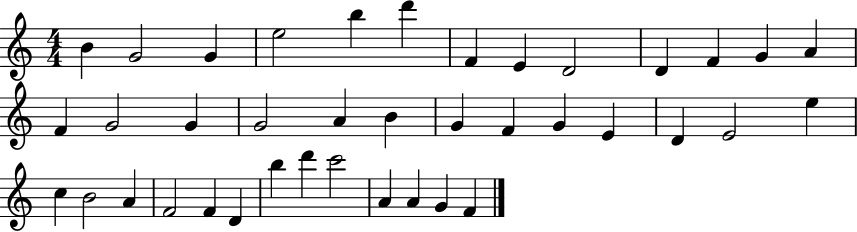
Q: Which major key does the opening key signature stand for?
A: C major